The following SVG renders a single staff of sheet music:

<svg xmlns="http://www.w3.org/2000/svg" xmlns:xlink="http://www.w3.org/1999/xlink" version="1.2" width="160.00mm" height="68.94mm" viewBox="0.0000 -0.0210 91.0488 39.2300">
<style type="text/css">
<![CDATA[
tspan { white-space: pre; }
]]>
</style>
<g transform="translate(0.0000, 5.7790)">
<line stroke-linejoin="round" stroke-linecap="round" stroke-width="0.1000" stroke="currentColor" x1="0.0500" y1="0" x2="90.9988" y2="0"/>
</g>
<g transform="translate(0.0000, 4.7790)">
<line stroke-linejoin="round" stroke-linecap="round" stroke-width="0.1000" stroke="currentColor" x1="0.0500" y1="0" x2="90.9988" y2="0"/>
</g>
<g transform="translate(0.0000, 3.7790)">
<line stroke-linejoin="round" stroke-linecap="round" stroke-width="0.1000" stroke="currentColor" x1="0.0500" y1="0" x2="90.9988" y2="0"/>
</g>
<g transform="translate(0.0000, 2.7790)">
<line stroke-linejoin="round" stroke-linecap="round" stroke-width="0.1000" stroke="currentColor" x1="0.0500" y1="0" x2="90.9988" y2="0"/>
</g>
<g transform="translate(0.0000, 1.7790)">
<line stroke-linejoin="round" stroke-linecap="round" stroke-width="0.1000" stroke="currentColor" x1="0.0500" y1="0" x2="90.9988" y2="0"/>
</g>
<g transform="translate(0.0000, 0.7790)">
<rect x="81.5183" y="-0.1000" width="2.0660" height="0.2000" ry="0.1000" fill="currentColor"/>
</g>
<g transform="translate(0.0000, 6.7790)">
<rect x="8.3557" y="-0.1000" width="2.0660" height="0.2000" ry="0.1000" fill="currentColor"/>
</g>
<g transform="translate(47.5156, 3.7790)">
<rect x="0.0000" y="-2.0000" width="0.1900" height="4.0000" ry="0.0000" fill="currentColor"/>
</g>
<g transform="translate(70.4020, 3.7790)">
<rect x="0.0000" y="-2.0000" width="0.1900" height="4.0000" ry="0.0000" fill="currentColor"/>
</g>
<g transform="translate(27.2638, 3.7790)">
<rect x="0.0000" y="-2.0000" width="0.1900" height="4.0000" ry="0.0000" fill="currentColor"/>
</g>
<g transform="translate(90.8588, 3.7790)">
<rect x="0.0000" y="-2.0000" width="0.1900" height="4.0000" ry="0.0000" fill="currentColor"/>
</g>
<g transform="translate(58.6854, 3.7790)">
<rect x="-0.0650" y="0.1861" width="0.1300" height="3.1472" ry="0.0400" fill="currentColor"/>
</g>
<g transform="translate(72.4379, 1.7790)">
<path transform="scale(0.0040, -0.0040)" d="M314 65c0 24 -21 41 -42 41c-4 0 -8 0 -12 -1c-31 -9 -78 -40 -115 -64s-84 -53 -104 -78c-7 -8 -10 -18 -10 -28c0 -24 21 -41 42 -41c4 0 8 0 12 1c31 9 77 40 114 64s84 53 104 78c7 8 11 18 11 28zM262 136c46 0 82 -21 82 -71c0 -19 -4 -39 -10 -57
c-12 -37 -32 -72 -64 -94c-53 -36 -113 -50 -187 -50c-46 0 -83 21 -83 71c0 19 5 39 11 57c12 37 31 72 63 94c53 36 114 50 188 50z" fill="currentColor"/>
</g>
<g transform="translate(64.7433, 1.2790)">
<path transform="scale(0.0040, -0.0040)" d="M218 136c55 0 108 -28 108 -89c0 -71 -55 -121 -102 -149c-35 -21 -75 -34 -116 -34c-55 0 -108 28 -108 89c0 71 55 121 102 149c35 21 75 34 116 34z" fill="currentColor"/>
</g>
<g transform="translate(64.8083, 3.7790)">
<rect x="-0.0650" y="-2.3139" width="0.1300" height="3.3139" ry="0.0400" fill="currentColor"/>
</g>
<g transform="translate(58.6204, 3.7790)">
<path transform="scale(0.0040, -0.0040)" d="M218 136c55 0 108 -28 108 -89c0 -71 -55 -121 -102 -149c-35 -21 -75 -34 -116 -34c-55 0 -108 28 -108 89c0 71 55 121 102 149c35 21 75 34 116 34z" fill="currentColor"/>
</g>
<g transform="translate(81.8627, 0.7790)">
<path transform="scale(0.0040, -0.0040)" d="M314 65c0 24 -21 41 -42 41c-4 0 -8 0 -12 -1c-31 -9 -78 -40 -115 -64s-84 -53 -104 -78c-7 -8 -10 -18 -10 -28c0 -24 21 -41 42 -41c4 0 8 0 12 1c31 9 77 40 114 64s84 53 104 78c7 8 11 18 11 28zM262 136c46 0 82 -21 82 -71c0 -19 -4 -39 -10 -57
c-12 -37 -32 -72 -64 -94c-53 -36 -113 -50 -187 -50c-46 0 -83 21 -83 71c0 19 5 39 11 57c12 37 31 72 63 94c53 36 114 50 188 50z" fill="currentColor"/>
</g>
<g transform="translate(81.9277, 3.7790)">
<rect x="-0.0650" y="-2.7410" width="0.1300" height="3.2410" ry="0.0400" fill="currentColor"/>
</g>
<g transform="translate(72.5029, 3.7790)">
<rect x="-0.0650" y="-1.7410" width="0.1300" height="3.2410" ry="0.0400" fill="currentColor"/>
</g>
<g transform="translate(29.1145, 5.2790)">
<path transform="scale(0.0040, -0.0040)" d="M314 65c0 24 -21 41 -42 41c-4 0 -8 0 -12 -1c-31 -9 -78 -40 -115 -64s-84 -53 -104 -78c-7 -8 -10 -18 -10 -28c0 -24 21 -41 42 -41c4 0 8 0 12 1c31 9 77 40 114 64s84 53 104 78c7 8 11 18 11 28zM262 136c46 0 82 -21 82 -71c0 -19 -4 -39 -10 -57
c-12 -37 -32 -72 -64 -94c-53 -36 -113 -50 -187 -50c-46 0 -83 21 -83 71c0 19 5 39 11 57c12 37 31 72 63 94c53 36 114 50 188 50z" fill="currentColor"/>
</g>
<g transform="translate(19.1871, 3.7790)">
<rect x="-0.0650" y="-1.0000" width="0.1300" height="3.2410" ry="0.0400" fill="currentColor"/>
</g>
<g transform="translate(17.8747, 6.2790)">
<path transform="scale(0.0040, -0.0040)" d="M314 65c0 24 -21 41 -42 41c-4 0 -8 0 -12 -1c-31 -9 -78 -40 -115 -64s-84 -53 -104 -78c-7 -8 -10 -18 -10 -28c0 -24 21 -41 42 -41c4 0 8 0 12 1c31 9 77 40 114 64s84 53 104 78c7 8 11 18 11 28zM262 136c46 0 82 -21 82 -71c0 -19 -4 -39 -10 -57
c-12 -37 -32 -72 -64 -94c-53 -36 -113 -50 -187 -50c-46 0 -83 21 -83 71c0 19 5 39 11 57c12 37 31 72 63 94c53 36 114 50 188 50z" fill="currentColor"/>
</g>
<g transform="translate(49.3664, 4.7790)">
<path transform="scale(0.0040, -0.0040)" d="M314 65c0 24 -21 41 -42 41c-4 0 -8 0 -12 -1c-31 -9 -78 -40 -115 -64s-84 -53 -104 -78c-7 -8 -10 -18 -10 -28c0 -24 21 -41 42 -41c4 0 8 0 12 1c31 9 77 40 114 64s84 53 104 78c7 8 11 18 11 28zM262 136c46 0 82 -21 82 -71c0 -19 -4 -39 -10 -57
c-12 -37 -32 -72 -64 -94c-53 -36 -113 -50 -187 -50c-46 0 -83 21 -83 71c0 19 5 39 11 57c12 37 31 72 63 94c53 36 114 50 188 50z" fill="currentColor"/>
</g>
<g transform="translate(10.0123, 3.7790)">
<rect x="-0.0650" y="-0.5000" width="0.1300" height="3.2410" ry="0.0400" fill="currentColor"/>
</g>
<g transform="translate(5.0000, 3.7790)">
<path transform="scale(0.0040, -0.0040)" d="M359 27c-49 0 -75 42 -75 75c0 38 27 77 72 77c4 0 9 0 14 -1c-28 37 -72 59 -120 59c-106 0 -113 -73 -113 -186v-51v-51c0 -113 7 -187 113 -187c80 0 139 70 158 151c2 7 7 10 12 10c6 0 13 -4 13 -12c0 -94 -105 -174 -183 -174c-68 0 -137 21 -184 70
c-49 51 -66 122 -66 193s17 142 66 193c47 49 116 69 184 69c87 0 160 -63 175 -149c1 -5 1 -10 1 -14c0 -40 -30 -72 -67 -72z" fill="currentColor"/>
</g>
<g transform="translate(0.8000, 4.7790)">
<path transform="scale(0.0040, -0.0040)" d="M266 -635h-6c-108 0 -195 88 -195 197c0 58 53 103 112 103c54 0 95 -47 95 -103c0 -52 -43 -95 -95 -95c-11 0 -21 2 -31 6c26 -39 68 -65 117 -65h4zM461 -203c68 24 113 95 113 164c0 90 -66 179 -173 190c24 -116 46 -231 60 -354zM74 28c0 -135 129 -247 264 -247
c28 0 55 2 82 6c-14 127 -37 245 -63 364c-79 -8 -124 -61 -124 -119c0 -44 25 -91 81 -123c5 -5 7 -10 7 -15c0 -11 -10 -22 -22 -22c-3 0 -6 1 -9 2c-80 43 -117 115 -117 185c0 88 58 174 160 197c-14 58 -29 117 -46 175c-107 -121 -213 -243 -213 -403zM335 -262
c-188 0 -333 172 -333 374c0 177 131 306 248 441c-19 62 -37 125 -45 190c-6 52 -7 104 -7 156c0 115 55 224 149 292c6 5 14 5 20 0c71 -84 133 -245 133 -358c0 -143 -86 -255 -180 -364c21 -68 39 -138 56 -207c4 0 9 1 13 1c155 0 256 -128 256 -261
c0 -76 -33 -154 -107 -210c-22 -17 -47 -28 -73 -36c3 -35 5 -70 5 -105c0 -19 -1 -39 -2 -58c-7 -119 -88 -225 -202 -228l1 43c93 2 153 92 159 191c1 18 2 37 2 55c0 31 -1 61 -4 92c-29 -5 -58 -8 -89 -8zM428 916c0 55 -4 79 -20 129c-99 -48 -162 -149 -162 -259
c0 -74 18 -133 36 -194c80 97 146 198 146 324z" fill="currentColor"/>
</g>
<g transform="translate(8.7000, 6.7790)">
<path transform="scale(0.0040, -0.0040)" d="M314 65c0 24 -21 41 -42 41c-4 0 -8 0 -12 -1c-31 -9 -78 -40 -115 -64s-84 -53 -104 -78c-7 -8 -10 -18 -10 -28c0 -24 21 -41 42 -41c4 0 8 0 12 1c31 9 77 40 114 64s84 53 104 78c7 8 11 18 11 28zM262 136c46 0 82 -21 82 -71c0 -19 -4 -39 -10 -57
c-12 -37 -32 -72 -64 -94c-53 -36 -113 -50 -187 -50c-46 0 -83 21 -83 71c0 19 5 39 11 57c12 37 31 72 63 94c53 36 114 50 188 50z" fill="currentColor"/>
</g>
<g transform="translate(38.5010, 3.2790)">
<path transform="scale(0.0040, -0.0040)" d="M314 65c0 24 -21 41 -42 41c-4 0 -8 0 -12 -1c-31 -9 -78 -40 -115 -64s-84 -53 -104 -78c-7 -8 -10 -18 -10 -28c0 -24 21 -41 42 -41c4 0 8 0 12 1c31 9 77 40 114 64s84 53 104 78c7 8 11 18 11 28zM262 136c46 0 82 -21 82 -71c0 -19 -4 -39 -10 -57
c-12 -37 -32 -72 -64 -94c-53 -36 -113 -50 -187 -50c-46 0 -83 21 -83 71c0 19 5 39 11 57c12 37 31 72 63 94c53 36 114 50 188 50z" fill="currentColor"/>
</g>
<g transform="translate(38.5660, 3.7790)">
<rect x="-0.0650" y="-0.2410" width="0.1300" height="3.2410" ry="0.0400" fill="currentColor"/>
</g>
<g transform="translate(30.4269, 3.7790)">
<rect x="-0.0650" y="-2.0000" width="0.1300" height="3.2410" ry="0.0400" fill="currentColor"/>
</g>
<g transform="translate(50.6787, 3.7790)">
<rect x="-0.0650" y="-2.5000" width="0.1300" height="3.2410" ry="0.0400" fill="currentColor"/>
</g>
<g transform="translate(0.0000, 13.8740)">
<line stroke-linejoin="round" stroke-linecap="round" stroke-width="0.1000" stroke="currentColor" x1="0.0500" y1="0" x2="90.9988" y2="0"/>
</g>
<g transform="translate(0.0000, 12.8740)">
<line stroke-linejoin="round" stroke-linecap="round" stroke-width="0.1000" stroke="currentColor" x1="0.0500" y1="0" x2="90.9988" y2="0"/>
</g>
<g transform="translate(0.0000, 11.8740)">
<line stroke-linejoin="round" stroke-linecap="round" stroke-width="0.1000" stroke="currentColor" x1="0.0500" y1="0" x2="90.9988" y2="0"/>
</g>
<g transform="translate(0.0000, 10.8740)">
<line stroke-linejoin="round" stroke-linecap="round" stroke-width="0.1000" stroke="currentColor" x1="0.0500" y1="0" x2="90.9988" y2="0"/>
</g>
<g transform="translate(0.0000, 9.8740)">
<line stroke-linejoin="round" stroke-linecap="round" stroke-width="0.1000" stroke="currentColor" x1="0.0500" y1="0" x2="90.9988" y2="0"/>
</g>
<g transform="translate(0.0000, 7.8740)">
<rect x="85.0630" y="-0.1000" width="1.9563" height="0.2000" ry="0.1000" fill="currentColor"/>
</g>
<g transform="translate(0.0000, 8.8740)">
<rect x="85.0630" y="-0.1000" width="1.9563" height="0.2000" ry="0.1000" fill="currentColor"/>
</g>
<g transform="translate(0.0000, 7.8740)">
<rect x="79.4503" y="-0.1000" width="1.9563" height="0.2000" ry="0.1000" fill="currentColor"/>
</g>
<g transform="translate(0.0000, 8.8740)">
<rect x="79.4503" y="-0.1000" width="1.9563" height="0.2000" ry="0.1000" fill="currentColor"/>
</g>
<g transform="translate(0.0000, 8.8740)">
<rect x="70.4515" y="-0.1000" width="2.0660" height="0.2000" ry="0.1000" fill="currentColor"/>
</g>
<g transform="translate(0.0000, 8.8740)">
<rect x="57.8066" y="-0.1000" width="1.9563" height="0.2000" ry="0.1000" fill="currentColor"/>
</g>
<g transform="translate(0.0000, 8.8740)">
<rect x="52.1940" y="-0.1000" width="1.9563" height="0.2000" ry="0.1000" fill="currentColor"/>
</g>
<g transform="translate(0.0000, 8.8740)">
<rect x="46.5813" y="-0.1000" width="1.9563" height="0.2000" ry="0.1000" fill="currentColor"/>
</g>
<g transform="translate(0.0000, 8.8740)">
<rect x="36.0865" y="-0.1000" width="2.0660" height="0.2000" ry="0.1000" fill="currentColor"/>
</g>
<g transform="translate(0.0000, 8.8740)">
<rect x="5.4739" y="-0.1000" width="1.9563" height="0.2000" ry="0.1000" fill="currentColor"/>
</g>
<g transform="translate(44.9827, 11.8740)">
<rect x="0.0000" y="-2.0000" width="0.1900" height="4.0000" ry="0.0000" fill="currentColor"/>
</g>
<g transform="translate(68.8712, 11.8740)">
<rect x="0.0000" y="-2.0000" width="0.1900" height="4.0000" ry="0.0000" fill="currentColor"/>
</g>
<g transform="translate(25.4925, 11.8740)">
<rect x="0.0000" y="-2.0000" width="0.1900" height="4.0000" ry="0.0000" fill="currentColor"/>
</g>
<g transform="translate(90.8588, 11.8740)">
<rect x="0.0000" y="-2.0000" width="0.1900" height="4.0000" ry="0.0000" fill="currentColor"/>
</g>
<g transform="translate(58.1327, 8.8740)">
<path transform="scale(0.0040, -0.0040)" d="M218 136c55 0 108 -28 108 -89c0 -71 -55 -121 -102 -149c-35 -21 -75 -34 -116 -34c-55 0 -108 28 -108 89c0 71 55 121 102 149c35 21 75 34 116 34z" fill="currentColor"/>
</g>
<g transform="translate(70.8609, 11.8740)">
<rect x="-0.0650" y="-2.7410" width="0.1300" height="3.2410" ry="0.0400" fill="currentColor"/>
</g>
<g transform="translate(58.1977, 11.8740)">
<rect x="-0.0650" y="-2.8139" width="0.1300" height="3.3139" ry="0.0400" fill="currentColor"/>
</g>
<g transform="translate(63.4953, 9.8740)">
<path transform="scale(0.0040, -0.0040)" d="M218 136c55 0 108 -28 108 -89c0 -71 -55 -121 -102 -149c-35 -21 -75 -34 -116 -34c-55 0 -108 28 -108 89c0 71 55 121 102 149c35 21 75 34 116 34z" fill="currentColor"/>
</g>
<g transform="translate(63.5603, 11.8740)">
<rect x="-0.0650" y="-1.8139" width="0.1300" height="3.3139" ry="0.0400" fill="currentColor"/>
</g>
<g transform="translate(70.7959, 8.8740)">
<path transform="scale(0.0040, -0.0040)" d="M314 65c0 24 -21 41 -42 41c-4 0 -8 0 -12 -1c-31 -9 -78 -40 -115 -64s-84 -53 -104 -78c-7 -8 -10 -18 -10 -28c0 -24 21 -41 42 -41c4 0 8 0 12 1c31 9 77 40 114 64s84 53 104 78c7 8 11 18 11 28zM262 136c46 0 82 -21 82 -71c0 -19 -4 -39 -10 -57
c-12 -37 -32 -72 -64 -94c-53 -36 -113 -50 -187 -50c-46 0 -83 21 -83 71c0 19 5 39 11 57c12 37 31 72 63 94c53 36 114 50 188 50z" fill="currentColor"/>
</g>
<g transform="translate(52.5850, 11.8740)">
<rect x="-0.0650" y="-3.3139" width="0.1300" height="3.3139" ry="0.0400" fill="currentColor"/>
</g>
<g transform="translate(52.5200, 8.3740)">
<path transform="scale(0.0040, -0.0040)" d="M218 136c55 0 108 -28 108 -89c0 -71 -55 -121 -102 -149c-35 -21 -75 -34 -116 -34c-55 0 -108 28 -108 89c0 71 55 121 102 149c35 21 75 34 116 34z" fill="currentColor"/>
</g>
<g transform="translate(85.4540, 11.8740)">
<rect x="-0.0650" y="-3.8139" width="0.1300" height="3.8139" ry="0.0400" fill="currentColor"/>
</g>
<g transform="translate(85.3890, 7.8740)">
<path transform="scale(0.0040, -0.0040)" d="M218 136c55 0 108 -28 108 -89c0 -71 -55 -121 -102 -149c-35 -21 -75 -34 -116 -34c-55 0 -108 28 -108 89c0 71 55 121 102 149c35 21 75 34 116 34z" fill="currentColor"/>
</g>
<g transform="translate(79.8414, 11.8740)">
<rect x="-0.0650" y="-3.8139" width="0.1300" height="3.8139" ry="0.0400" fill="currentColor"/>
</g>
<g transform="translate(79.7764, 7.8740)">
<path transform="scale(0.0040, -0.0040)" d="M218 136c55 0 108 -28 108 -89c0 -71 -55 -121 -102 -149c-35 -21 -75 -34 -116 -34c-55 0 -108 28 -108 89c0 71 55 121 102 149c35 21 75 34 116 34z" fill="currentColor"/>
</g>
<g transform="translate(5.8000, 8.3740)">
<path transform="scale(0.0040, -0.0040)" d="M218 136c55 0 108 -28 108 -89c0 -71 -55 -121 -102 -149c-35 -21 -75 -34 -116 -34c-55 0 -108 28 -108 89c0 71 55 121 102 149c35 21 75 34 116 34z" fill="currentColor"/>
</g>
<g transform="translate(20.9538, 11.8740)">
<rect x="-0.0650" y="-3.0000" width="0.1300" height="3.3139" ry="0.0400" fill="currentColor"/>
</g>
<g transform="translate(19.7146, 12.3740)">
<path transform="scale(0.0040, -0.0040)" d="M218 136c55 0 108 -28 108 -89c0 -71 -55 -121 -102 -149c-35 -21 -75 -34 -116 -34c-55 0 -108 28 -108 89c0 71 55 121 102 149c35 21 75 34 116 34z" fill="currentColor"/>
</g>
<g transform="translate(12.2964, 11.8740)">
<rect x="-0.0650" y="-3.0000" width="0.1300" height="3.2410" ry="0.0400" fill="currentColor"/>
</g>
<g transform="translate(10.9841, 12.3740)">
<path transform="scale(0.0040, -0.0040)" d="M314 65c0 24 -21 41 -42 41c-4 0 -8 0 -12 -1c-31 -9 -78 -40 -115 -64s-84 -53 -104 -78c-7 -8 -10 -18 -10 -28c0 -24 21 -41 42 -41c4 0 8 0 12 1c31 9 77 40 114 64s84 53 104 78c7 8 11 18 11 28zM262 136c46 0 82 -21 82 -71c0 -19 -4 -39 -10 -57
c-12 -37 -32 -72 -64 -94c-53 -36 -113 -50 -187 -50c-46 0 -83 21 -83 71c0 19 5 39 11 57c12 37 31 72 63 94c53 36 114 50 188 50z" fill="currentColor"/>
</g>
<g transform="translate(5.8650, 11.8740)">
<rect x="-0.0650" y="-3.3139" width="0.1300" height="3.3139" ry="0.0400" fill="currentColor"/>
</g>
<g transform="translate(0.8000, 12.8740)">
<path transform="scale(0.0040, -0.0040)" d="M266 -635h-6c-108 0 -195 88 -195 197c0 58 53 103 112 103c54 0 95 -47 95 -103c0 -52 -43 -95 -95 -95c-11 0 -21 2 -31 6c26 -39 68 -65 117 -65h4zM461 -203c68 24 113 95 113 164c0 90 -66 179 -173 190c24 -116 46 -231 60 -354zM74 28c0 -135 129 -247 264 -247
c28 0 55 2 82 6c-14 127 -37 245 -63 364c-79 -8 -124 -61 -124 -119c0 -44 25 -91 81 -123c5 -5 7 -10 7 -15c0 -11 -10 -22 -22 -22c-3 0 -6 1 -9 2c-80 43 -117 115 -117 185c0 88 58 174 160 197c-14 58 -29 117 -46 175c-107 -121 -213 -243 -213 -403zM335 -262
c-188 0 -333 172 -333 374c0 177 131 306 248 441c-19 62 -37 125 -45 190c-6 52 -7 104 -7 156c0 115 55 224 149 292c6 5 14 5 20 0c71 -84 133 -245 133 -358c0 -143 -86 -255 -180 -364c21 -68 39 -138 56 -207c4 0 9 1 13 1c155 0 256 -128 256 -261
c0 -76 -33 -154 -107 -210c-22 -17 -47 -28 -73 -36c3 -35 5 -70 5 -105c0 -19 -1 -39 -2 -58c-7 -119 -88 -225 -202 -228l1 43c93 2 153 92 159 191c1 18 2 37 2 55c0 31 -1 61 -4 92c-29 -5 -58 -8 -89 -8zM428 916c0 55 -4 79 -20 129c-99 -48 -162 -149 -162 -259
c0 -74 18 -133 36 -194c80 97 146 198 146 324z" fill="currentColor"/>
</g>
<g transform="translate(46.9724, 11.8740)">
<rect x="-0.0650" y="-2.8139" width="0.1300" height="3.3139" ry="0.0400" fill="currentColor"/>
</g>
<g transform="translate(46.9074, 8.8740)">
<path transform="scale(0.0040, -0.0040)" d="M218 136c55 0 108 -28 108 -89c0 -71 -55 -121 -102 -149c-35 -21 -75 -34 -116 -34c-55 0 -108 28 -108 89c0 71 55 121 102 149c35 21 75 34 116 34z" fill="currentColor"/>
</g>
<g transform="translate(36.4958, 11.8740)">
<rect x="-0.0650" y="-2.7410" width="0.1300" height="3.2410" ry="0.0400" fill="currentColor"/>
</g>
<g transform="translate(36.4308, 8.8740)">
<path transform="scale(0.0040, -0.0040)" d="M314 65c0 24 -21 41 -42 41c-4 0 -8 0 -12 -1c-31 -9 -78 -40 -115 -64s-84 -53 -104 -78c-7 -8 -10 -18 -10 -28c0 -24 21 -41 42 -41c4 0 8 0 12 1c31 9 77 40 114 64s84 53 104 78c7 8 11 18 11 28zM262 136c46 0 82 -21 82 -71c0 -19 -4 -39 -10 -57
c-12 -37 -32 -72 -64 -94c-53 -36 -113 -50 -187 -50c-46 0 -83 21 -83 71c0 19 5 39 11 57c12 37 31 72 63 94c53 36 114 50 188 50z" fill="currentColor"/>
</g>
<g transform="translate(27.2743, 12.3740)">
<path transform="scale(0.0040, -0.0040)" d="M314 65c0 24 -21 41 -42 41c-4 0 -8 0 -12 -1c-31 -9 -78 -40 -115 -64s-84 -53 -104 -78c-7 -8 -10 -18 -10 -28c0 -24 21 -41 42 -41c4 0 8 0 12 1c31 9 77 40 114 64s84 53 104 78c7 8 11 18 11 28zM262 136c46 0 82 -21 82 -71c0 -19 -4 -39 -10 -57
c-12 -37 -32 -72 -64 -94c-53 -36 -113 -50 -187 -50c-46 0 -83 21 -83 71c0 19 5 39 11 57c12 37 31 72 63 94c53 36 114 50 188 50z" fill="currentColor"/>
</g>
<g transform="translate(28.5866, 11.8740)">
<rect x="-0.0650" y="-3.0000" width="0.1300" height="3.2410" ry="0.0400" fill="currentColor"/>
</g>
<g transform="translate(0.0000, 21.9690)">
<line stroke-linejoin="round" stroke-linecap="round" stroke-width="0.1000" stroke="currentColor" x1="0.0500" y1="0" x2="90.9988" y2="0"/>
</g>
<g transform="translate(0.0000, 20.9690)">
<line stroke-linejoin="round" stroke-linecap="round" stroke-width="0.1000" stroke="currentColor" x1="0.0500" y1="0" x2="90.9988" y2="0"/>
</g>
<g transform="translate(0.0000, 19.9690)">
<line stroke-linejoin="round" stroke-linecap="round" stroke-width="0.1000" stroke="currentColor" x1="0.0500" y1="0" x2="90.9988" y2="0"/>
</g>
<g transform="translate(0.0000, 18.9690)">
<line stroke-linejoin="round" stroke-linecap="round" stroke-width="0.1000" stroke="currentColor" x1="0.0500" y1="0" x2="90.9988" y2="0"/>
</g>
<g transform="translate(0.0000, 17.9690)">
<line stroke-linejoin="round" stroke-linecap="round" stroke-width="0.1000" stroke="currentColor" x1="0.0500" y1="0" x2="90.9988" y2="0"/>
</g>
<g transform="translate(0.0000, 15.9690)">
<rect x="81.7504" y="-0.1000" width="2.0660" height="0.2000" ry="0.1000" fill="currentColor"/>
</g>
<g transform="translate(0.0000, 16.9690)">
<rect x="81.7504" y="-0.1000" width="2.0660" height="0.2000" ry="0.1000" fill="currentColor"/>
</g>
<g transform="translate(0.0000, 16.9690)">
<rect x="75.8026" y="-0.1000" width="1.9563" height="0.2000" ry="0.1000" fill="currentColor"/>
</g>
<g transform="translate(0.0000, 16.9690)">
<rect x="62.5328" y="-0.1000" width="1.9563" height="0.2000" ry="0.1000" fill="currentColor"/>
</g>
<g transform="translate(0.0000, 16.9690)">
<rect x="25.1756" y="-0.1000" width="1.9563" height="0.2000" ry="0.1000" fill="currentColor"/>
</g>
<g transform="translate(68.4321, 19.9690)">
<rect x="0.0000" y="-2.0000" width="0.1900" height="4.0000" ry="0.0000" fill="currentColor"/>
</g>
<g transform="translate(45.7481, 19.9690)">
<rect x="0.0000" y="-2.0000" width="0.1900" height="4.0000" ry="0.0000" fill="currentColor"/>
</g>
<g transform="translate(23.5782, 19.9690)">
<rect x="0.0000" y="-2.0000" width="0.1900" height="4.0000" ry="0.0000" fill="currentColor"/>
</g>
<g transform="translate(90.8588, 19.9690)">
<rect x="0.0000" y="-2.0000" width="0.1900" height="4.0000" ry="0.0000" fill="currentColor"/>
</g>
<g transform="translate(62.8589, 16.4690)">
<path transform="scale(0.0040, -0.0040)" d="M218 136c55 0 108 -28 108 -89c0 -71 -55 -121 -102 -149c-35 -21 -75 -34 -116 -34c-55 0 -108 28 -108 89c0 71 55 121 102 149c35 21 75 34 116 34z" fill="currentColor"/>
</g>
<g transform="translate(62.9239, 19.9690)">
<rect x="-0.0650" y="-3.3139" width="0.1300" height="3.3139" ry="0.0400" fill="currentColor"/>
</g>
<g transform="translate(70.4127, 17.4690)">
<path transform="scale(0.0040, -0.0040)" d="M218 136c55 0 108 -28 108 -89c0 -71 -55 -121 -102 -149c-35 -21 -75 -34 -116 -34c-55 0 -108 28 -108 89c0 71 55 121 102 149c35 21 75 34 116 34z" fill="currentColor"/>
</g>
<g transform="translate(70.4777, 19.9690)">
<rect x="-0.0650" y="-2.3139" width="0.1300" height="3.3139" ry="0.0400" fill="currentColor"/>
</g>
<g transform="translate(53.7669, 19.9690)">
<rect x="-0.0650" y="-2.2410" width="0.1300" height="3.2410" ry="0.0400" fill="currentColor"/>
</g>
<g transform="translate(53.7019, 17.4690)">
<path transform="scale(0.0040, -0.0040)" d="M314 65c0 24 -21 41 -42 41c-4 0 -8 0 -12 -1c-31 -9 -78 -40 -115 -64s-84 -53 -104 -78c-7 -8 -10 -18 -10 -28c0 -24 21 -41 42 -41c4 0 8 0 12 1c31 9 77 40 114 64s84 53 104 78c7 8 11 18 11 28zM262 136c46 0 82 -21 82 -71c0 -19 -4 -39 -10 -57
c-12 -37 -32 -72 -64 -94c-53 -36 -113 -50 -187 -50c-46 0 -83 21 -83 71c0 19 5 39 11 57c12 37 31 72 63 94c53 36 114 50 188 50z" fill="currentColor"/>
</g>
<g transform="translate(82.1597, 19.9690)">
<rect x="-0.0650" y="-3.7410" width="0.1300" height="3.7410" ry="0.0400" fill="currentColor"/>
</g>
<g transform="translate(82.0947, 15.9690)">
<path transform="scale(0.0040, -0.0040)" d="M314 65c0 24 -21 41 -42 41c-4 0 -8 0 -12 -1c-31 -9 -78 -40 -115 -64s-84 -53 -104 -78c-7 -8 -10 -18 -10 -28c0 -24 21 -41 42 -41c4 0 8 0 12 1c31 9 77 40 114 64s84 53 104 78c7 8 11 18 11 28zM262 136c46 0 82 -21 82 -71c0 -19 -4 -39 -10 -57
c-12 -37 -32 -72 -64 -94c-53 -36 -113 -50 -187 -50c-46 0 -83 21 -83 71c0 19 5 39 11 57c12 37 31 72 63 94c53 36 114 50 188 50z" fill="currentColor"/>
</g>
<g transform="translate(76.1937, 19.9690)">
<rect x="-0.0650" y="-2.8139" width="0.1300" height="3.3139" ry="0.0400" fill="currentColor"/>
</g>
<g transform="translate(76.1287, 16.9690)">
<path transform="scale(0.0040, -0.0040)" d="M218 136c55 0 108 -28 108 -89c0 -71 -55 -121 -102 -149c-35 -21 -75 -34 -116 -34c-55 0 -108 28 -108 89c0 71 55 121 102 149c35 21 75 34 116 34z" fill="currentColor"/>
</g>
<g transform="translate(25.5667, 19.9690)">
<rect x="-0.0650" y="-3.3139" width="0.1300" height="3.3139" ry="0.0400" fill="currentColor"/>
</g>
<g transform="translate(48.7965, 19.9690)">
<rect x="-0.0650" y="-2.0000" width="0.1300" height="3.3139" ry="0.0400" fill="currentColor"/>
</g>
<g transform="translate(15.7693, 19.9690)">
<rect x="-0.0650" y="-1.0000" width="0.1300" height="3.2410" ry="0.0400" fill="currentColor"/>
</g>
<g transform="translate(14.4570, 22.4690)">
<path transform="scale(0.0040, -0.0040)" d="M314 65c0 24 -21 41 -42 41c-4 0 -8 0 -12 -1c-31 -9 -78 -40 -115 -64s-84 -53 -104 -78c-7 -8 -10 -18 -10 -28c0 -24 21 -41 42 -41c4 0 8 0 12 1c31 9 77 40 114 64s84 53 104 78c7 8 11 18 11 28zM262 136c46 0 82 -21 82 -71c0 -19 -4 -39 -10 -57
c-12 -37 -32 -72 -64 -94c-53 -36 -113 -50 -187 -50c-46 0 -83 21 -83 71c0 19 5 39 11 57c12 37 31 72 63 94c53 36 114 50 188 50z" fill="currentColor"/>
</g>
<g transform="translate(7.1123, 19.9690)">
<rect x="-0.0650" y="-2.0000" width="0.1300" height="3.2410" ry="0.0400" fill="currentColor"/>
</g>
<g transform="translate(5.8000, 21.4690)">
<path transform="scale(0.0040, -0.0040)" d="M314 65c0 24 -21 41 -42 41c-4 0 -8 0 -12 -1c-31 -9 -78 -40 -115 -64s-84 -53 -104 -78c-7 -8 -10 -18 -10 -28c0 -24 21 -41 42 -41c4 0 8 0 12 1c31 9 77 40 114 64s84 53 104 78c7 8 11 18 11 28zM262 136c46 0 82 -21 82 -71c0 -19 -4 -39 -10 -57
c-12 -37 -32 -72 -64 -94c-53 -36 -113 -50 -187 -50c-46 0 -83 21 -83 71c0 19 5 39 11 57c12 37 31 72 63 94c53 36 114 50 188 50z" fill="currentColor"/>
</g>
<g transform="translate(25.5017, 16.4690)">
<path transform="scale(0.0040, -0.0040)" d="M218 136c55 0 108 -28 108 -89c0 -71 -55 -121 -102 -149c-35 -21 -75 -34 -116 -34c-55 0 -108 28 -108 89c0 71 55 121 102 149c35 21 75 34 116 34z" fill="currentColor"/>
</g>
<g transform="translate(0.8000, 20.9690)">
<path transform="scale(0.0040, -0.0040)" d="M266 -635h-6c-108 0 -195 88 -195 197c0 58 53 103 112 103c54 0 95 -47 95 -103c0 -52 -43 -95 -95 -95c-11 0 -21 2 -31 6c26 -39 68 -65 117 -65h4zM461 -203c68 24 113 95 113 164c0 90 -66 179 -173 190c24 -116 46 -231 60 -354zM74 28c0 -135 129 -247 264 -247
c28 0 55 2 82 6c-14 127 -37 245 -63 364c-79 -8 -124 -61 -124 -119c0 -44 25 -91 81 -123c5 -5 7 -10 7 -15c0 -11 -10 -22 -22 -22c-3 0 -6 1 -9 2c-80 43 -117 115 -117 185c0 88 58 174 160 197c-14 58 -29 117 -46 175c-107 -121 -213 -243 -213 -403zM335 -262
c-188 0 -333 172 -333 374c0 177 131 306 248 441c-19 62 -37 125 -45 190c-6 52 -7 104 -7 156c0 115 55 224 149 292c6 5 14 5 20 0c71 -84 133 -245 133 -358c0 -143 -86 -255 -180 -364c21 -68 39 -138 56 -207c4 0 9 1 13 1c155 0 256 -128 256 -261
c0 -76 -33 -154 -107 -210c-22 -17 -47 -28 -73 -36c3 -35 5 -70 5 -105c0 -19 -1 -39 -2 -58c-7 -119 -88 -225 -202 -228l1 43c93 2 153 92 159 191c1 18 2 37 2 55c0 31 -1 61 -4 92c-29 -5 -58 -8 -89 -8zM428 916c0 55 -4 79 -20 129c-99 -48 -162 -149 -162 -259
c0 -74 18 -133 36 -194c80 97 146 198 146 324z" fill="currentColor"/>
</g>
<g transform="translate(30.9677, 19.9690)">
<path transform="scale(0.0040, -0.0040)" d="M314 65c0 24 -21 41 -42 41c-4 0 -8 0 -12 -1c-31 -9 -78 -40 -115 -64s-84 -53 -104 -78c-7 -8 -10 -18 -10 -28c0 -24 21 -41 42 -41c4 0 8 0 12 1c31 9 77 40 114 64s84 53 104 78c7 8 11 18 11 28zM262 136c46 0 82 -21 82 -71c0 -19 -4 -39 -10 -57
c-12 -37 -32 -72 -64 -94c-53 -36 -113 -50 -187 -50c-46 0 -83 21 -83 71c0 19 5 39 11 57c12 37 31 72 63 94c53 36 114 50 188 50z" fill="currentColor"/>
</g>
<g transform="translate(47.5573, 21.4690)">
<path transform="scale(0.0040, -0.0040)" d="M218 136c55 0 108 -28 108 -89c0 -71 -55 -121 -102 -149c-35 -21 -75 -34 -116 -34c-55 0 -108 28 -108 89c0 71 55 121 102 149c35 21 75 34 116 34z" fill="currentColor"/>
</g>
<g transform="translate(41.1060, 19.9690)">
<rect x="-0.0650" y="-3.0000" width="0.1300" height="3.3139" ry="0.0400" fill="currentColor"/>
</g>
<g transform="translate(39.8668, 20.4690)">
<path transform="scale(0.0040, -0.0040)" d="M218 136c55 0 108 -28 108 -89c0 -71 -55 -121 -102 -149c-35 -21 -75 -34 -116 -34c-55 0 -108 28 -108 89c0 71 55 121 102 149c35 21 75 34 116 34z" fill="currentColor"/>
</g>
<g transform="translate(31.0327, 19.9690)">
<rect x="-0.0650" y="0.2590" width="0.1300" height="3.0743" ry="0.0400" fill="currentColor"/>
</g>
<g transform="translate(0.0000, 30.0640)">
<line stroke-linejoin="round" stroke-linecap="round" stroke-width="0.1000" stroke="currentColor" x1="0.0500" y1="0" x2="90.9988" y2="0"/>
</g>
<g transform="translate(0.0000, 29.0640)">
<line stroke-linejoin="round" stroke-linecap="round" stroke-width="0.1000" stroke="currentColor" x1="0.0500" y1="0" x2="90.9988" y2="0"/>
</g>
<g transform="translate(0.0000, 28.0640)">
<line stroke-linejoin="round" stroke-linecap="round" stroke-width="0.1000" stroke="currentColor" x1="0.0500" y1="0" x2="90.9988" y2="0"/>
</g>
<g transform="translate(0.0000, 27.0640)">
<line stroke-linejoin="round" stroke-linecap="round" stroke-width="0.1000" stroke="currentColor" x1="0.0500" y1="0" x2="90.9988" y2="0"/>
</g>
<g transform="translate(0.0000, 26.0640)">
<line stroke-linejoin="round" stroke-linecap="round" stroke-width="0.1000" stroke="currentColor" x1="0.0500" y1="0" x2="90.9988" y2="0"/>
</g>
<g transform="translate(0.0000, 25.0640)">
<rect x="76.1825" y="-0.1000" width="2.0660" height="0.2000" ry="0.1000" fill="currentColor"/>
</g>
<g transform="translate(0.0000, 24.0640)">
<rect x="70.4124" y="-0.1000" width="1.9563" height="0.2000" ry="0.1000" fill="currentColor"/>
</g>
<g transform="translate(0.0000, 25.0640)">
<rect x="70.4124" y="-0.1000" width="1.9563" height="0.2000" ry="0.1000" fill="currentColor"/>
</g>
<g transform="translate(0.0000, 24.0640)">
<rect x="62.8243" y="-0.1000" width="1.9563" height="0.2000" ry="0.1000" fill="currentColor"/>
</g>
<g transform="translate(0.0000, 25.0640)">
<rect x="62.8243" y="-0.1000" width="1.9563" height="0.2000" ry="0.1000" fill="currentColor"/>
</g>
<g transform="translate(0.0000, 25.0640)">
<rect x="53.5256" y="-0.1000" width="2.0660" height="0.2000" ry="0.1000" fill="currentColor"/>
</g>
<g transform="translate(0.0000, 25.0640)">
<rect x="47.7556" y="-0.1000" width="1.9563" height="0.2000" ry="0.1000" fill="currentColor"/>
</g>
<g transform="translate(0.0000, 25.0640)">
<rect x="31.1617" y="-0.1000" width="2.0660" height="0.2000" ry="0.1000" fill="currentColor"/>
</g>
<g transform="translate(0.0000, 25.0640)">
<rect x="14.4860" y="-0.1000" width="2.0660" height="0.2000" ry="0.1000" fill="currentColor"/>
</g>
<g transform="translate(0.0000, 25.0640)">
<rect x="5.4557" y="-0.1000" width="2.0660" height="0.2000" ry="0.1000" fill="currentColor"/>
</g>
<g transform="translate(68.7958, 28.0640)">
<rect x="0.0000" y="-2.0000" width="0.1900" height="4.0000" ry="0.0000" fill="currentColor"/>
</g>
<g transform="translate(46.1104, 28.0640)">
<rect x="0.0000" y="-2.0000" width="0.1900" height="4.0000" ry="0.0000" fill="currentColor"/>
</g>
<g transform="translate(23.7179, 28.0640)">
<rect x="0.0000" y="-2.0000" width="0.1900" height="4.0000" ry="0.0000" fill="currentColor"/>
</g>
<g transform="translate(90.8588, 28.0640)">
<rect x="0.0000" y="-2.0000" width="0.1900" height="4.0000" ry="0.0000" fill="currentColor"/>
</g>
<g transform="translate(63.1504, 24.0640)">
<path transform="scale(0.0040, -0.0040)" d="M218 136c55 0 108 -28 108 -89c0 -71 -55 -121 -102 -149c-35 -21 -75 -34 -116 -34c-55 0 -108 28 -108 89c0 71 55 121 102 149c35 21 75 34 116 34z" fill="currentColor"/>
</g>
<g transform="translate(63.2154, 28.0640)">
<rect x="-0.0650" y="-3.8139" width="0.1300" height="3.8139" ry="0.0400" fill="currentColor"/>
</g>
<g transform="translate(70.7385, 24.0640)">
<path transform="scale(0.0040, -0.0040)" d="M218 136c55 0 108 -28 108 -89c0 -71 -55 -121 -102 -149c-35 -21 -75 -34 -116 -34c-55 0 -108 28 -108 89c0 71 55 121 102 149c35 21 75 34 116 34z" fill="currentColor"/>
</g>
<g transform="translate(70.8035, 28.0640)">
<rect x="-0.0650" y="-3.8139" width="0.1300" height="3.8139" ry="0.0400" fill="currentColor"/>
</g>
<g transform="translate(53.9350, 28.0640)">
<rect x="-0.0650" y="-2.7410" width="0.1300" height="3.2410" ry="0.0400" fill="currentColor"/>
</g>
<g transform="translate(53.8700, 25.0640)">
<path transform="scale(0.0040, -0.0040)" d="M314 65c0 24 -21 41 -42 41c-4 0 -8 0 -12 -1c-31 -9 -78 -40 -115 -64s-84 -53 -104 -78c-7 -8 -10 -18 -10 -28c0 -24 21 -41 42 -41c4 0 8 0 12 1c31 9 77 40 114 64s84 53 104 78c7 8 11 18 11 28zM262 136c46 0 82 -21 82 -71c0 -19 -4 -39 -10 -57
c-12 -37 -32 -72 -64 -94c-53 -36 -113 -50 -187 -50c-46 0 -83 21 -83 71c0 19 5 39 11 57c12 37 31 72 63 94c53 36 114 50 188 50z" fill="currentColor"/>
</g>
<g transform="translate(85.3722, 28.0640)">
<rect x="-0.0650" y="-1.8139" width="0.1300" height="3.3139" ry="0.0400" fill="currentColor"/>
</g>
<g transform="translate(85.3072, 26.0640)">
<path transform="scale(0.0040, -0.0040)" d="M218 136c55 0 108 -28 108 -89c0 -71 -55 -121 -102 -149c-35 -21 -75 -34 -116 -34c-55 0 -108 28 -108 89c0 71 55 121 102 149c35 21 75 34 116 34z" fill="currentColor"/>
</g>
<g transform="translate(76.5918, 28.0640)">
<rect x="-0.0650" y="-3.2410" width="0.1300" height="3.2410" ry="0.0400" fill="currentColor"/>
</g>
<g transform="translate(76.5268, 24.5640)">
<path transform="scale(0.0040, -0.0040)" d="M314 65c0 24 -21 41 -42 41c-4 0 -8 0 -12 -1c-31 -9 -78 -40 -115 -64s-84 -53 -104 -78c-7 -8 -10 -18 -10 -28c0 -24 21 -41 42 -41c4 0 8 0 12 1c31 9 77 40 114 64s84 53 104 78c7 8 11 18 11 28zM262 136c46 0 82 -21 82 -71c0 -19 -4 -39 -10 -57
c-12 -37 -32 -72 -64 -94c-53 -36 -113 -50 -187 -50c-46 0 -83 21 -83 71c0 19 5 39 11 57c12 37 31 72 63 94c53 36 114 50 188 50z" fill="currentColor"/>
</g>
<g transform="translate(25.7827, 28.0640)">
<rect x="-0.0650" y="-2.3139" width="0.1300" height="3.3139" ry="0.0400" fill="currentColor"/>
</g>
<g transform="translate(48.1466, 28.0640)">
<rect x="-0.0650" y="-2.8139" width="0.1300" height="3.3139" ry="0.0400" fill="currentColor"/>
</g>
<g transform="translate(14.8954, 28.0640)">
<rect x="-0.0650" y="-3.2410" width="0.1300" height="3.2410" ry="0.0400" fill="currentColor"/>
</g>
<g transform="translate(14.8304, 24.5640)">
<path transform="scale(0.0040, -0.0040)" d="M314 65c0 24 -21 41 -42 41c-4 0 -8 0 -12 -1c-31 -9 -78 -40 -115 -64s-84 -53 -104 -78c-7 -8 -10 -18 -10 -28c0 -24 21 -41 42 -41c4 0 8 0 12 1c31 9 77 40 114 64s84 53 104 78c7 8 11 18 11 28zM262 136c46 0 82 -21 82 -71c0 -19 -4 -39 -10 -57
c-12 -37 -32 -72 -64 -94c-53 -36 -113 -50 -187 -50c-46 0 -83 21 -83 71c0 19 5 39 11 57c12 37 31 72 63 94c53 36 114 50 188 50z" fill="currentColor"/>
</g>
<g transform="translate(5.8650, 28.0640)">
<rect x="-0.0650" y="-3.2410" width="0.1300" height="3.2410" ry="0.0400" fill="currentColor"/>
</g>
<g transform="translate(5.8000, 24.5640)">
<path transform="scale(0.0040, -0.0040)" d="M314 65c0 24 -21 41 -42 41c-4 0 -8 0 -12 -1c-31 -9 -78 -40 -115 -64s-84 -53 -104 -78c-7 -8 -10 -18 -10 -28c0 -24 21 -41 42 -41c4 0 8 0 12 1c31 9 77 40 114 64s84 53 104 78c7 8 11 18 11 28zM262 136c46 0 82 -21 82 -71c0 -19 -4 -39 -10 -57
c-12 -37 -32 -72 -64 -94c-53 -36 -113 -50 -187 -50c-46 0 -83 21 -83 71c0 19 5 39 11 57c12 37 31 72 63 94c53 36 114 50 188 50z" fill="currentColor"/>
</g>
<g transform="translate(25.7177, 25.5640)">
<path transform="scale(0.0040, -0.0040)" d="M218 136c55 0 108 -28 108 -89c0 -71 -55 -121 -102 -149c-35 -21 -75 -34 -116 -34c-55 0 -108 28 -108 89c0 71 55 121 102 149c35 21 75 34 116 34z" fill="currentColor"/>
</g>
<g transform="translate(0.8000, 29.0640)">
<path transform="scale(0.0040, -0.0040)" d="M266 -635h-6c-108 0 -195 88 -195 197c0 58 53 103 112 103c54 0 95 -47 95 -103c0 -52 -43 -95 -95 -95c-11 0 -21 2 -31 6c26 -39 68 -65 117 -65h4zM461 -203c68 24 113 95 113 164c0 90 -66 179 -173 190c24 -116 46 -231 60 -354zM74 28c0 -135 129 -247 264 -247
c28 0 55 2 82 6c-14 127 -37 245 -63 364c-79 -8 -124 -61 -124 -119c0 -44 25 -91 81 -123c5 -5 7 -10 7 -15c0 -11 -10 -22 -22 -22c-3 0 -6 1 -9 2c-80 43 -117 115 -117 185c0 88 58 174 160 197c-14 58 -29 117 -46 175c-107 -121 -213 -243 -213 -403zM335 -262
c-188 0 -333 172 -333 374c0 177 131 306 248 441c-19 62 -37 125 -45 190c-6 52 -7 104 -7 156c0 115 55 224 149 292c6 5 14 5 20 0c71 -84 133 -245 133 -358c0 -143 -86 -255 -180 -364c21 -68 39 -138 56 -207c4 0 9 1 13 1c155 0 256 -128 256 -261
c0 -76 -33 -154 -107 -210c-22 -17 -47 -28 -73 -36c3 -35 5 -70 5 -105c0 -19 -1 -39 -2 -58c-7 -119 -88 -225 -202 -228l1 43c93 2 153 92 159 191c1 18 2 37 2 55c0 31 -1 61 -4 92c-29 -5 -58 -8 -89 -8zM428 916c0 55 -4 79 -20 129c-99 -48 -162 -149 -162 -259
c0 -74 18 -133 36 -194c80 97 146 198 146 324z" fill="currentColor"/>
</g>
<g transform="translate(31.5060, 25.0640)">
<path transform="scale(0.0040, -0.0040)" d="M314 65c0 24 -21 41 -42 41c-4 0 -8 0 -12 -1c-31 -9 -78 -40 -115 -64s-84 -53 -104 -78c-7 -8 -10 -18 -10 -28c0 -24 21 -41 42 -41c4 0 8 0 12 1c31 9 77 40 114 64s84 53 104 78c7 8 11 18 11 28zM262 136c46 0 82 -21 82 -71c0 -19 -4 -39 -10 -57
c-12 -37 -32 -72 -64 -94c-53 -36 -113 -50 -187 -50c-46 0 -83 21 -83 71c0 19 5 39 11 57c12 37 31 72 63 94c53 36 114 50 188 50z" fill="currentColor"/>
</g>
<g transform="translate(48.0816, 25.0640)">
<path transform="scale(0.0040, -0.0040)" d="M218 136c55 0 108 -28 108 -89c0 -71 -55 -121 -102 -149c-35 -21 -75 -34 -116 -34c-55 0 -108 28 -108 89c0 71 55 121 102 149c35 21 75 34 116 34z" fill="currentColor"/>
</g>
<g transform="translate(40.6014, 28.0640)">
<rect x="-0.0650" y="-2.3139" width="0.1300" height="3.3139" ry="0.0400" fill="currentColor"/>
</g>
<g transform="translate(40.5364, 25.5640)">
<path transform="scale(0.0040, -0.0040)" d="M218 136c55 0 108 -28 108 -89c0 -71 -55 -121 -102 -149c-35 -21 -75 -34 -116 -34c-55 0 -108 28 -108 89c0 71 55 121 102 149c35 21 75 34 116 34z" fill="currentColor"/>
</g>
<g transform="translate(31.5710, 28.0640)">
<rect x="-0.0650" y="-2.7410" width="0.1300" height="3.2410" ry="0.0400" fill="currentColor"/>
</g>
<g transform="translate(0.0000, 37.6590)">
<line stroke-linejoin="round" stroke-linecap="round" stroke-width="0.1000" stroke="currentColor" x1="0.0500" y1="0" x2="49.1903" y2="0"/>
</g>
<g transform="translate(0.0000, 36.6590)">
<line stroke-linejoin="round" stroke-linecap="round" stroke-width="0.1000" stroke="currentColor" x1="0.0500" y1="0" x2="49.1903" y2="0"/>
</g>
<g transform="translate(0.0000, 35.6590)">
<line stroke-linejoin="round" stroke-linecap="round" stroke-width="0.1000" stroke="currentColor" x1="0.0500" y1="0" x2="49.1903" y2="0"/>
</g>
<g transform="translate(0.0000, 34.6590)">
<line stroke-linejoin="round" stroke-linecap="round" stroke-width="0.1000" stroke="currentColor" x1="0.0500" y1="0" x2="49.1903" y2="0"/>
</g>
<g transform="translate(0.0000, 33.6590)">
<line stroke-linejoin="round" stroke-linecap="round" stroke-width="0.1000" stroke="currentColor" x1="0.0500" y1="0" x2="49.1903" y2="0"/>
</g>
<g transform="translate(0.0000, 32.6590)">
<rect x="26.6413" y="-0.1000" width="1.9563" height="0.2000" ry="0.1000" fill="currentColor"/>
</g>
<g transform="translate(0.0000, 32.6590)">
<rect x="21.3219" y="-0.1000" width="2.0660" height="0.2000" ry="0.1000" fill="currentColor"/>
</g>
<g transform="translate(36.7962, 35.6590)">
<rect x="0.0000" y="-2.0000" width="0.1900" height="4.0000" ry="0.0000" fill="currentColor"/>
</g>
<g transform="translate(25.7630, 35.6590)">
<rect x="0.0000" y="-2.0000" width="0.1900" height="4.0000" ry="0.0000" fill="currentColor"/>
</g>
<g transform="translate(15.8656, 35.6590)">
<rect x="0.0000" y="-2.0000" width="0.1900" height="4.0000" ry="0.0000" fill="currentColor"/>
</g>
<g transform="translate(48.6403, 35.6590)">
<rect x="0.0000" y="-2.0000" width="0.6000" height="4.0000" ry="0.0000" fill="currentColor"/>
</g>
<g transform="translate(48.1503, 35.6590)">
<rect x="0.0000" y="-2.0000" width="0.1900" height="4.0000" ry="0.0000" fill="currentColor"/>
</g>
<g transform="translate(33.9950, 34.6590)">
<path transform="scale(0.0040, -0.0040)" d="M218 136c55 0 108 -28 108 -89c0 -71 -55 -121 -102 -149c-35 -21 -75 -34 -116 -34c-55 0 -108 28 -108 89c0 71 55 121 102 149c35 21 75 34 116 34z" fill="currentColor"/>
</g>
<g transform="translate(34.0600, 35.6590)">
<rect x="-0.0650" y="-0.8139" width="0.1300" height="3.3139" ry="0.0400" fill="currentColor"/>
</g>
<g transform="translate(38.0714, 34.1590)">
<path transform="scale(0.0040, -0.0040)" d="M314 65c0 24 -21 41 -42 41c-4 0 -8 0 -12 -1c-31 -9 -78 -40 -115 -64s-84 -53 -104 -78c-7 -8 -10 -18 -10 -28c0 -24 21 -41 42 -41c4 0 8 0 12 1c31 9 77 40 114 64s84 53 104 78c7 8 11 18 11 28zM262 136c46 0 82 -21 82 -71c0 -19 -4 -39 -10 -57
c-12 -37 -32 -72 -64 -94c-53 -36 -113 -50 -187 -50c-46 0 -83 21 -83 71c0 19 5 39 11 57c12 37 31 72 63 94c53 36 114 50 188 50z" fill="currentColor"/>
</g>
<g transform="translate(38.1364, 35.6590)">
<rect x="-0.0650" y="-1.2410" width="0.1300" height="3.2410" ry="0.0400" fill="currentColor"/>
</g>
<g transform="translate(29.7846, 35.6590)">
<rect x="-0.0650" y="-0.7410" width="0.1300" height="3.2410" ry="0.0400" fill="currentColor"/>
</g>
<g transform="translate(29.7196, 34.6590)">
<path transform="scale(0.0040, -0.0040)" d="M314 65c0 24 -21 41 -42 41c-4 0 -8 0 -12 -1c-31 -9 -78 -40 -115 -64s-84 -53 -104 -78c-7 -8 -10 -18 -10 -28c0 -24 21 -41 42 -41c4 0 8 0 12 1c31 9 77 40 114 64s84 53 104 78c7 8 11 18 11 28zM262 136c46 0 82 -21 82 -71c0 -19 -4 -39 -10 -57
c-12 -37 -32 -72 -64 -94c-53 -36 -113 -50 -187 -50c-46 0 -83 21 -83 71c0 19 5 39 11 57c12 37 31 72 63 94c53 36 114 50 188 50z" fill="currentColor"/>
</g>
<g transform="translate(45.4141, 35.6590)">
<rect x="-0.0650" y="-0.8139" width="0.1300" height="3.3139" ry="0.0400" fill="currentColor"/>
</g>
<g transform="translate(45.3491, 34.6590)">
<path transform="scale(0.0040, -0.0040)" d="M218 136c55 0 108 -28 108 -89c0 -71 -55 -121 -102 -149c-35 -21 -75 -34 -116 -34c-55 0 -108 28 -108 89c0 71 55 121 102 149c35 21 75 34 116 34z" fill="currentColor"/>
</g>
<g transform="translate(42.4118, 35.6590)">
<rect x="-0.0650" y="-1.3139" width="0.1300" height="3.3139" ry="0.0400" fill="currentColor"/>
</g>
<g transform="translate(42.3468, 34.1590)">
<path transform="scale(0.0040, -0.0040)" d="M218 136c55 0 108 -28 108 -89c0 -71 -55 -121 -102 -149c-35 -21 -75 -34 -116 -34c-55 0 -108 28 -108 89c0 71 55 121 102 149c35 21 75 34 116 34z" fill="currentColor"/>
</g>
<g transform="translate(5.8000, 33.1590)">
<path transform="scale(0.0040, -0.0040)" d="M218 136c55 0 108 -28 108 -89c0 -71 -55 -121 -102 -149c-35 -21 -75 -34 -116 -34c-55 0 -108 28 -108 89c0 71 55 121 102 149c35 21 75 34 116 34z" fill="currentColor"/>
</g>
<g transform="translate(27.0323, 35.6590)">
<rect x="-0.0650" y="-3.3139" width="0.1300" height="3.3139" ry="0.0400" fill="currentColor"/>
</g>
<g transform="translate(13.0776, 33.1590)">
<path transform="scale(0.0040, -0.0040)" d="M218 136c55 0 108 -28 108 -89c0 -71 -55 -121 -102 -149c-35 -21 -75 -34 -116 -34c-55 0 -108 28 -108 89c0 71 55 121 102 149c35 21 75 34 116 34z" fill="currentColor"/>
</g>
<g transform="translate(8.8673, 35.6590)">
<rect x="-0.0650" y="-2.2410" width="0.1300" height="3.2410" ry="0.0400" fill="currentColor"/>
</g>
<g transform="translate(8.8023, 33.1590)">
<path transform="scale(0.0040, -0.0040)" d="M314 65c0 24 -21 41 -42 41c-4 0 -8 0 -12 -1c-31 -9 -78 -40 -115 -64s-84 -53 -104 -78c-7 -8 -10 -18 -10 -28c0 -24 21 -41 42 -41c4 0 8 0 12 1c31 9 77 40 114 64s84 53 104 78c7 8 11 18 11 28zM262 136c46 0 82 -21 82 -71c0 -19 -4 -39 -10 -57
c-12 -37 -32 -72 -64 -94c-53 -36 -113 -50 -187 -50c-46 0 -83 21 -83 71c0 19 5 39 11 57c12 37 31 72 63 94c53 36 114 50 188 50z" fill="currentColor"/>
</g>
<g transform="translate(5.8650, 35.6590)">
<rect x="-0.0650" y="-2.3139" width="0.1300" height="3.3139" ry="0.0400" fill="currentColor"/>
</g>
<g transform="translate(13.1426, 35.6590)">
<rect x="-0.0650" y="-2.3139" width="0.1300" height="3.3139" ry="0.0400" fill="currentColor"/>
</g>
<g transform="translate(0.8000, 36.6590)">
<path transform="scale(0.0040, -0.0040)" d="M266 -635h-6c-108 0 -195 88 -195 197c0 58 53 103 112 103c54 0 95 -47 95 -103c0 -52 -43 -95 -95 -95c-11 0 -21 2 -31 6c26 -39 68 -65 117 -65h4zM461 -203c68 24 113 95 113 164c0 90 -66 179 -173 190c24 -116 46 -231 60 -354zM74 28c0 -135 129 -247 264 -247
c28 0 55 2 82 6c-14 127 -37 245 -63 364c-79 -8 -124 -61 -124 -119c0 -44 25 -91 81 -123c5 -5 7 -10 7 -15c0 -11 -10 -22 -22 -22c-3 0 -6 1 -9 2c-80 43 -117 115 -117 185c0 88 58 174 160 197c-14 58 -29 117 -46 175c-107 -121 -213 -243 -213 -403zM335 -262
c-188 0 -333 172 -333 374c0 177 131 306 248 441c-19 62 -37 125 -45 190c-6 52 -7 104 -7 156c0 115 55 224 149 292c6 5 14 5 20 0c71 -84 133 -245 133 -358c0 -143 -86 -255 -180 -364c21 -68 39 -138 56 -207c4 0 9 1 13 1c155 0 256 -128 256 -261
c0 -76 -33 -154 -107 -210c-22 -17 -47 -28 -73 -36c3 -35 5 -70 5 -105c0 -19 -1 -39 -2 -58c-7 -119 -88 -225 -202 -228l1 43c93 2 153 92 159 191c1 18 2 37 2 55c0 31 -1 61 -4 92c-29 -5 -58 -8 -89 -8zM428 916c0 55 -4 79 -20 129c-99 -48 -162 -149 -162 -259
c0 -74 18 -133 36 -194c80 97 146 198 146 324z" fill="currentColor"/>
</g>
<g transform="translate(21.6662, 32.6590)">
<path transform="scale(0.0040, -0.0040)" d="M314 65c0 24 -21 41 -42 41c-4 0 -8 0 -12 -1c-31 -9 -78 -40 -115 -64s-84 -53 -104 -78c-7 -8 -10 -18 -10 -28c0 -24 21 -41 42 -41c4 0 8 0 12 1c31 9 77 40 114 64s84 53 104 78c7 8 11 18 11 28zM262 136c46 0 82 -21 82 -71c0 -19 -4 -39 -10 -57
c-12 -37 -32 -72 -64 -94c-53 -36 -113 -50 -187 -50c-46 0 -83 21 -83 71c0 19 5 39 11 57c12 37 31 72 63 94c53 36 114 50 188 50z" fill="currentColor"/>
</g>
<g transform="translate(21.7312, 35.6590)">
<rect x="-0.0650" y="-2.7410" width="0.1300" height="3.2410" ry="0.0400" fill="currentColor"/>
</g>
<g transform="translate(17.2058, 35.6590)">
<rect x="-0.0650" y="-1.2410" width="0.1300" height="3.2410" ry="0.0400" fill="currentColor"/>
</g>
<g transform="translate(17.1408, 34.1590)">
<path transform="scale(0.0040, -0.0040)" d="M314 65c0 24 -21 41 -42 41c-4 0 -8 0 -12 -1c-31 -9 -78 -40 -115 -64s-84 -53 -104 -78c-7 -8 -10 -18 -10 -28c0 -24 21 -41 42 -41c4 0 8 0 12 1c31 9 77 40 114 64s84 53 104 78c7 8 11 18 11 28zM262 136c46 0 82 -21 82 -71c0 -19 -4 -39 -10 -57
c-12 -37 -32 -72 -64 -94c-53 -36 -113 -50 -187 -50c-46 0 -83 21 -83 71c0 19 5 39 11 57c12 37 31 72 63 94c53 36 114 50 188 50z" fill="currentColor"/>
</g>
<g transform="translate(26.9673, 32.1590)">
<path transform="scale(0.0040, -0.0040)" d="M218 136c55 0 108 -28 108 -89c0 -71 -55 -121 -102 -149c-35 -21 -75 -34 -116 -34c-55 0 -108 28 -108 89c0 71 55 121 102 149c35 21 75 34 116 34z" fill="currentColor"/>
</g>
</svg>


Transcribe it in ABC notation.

X:1
T:
M:C
L:1/8
K:C
C4 D4 | F4 c4 | G4 B2 g2 | f4 a4 |
b2 A4 A2 | A4 a4 | a2 b2 a2 f2 | a4 c'2 c'2 |
F4 D4 | b2 B4 A2 | F2 g4 b2 | g2 a2 c'4 |
b4 b4 | g2 a4 g2 | a2 a4 c'2 | c'2 b4 f2 |
g2 g4 g2 | e4 a4 | b2 d4 d2 | e4 e2 d2 |]